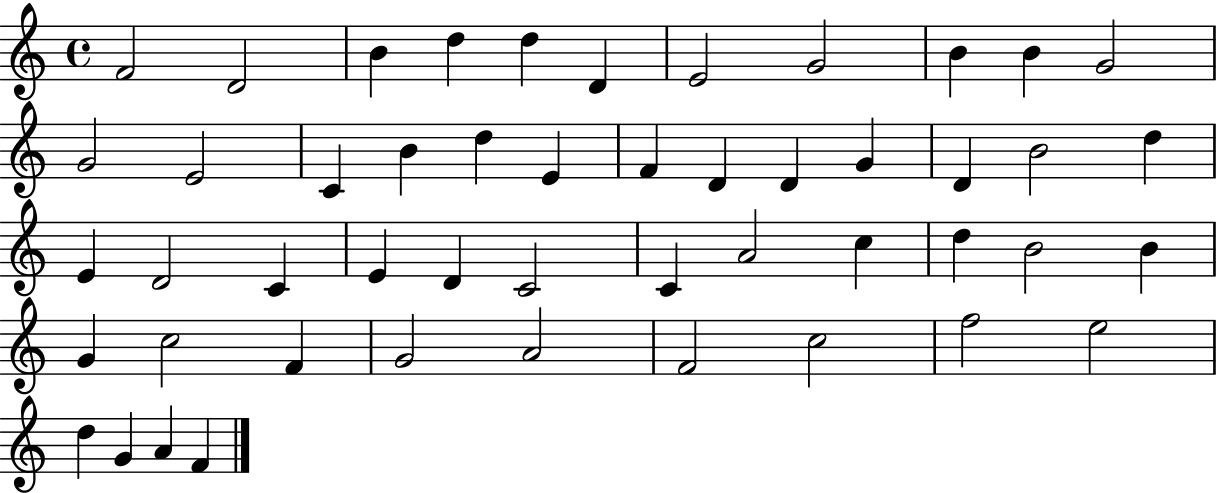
F4/h D4/h B4/q D5/q D5/q D4/q E4/h G4/h B4/q B4/q G4/h G4/h E4/h C4/q B4/q D5/q E4/q F4/q D4/q D4/q G4/q D4/q B4/h D5/q E4/q D4/h C4/q E4/q D4/q C4/h C4/q A4/h C5/q D5/q B4/h B4/q G4/q C5/h F4/q G4/h A4/h F4/h C5/h F5/h E5/h D5/q G4/q A4/q F4/q